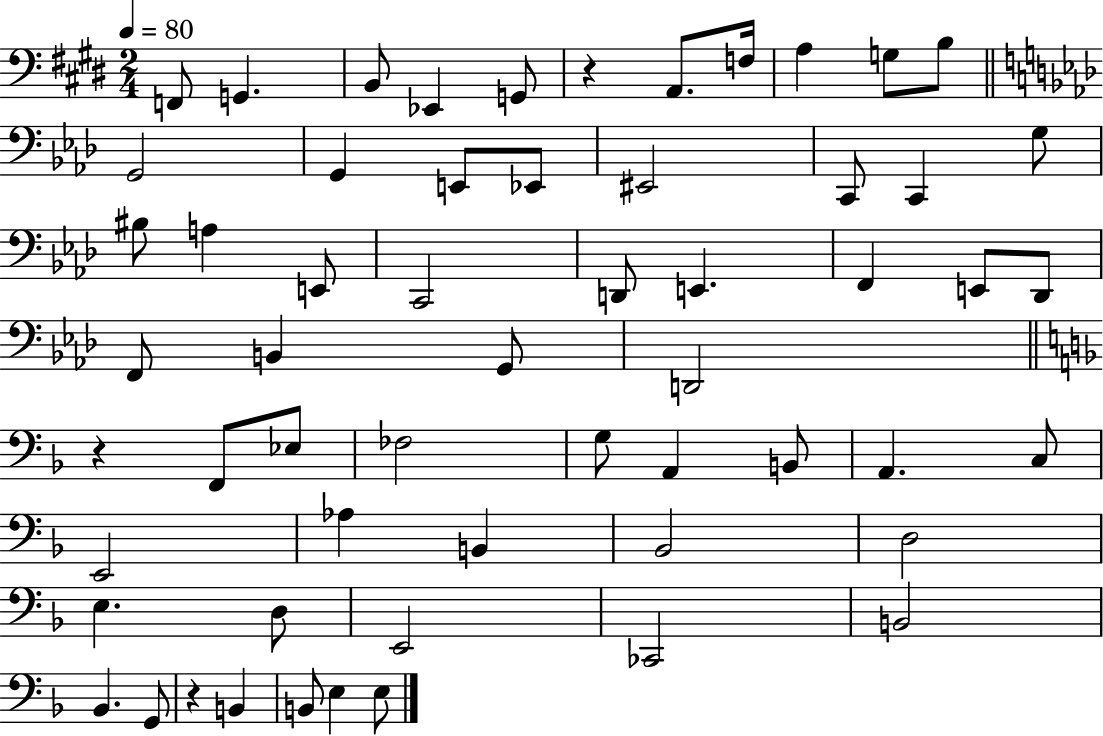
F2/e G2/q. B2/e Eb2/q G2/e R/q A2/e. F3/s A3/q G3/e B3/e G2/h G2/q E2/e Eb2/e E#2/h C2/e C2/q G3/e B#3/e A3/q E2/e C2/h D2/e E2/q. F2/q E2/e Db2/e F2/e B2/q G2/e D2/h R/q F2/e Eb3/e Fb3/h G3/e A2/q B2/e A2/q. C3/e E2/h Ab3/q B2/q Bb2/h D3/h E3/q. D3/e E2/h Cb2/h B2/h Bb2/q. G2/e R/q B2/q B2/e E3/q E3/e